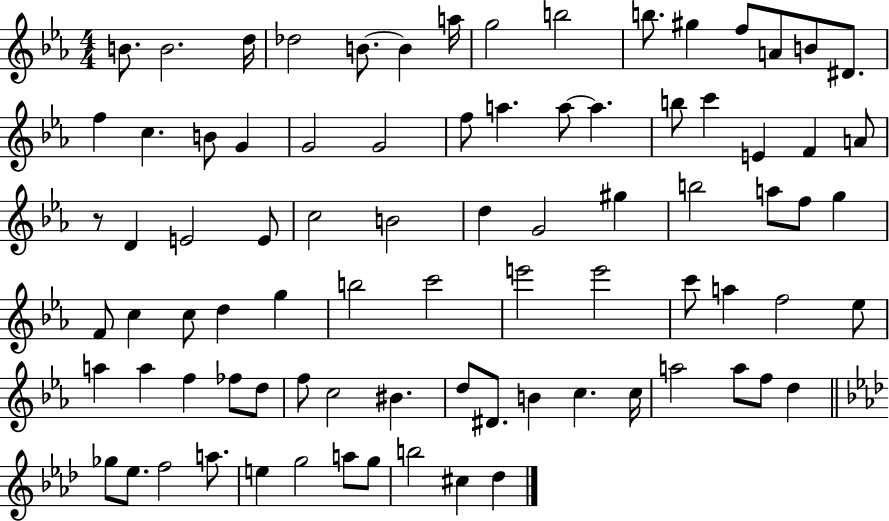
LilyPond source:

{
  \clef treble
  \numericTimeSignature
  \time 4/4
  \key ees \major
  b'8. b'2. d''16 | des''2 b'8.~ b'4 a''16 | g''2 b''2 | b''8. gis''4 f''8 a'8 b'8 dis'8. | \break f''4 c''4. b'8 g'4 | g'2 g'2 | f''8 a''4. a''8~ a''4. | b''8 c'''4 e'4 f'4 a'8 | \break r8 d'4 e'2 e'8 | c''2 b'2 | d''4 g'2 gis''4 | b''2 a''8 f''8 g''4 | \break f'8 c''4 c''8 d''4 g''4 | b''2 c'''2 | e'''2 e'''2 | c'''8 a''4 f''2 ees''8 | \break a''4 a''4 f''4 fes''8 d''8 | f''8 c''2 bis'4. | d''8 dis'8. b'4 c''4. c''16 | a''2 a''8 f''8 d''4 | \break \bar "||" \break \key aes \major ges''8 ees''8. f''2 a''8. | e''4 g''2 a''8 g''8 | b''2 cis''4 des''4 | \bar "|."
}